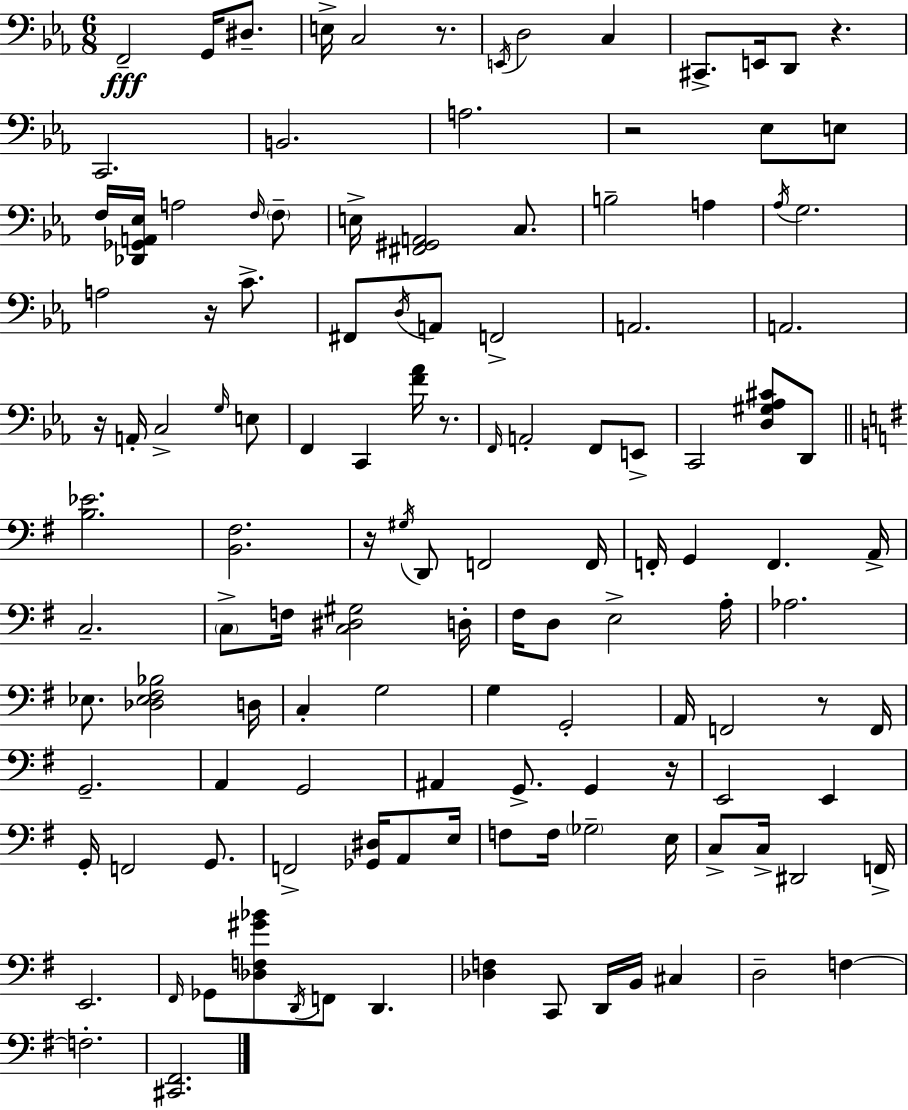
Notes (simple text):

F2/h G2/s D#3/e. E3/s C3/h R/e. {E2/s} D3/h C3/q C#2/e. E2/s D2/e R/q. C2/h. B2/h. A3/h. R/h Eb3/e E3/e F3/s [Db2,Gb2,A2,Eb3]/s A3/h {F3/s} F3/e E3/s [F#2,G#2,A2]/h C3/e. B3/h A3/q {Ab3/s} G3/h. A3/h R/s C4/e. F#2/e {D3/s} A2/e F2/h A2/h. A2/h. R/s A2/s C3/h {G3/s} E3/e F2/q C2/q [F4,Ab4]/s R/e. {F2/s} A2/h F2/e E2/e C2/h [D3,G#3,Ab3,C#4]/e D2/e [B3,Eb4]/h. [B2,F#3]/h. R/s {G#3/s} D2/e F2/h F2/s F2/s G2/q F2/q. A2/s C3/h. C3/e F3/s [C3,D#3,G#3]/h D3/s F#3/s D3/e E3/h A3/s Ab3/h. Eb3/e. [Db3,Eb3,F#3,Bb3]/h D3/s C3/q G3/h G3/q G2/h A2/s F2/h R/e F2/s G2/h. A2/q G2/h A#2/q G2/e. G2/q R/s E2/h E2/q G2/s F2/h G2/e. F2/h [Gb2,D#3]/s A2/e E3/s F3/e F3/s Gb3/h E3/s C3/e C3/s D#2/h F2/s E2/h. {F#2/s} Gb2/e [Db3,F3,G#4,Bb4]/e {D2/s} F2/e D2/q. [Db3,F3]/q C2/e D2/s B2/s C#3/q D3/h F3/q F3/h. [C#2,F#2]/h.